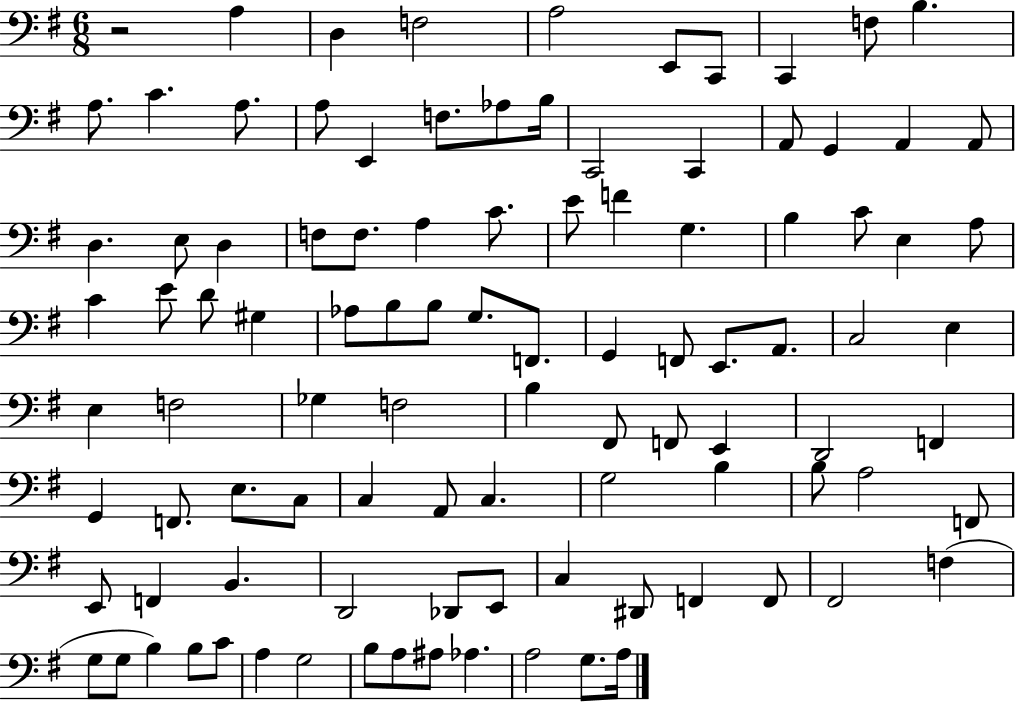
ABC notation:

X:1
T:
M:6/8
L:1/8
K:G clef=bass
z4 A,2 | D,2 =F,4 | A,4 E,, C,, | C,,2 =F, B,3 |
A,3/2 C3 A,3/2 | A, E,,2 =F,3/2 _A, B,/2 | C,,4 C,,2 | A,, G,,2 A,,2 A,, |
D,3 E, D,2 | =F, =F,3/2 A,2 C3/2 | E =F2 G,3 | B,2 C E,2 A, |
C2 E D ^G,2 | _A, B, B, G,3/2 =F,,3/2 | G,,2 =F,, E,,3/2 A,,3/2 | C,4 E,2 |
E,2 =F,4 | _G,2 =F,4 | B,2 F,, =F,, E,,2 | D,,4 =F,,2 |
G,,2 =F,,3/2 E,3/2 C, | C,2 A,, C,3 | G,4 B,2 | B, A,4 =F,, |
E,, =F,,2 B,,3 | D,,4 _D,, E,, | C,2 ^D,, =F,,2 =F,, | F,,4 (=F,2 |
G, G, B,2) B, C | A,2 G,4 | B, A, ^A, _A,3 | A,4 G,3/2 A,/2 |]